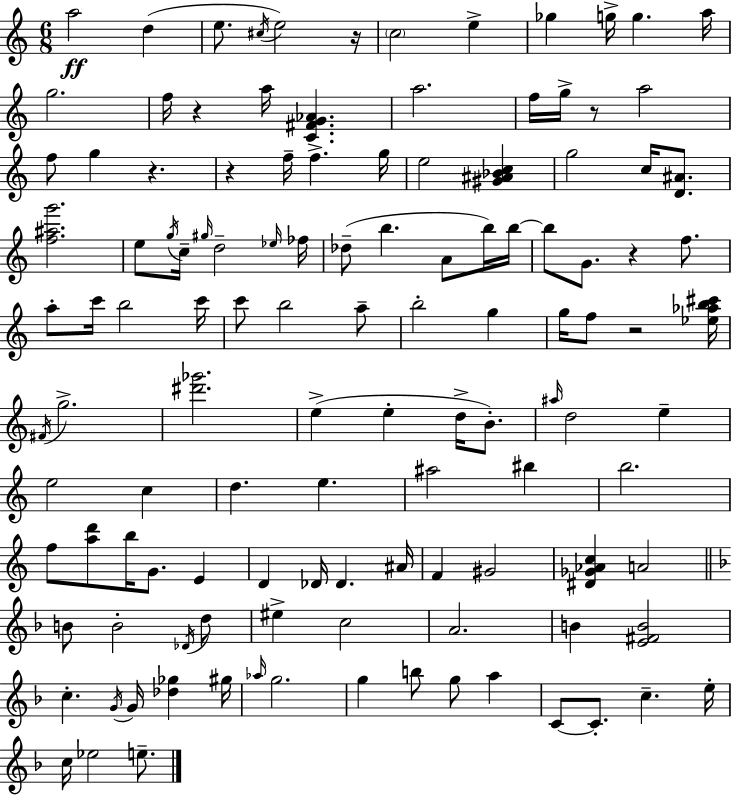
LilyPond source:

{
  \clef treble
  \numericTimeSignature
  \time 6/8
  \key c \major
  a''2\ff d''4( | e''8. \acciaccatura { cis''16 } e''2) r16 | \parenthesize c''2 e''4-> | ges''4 g''16-> g''4. a''16 | \break g''2. | f''16 r4 a''16 <c' fis' g' aes'>4. | a''2. | f''16 g''16-> r8 a''2 | \break f''8 g''4 r4. | r4 f''16-- f''4.-> g''16 | e''2 <gis' ais' bes' c''>4 | g''2 c''16 <d' ais'>8. | \break <f'' ais'' g'''>2. | e''8 \acciaccatura { g''16 } c''16-- \grace { gis''16 } d''2-- \grace { ees''16 } fes''16 | des''8--( b''4. a'8 b''16) b''16~ | b''8 g'8. r4 f''8. | \break a''8-. c'''16 b''2 c'''16 | c'''8 b''2 a''8-- | b''2-. g''4 | g''16 f''8 r2 <ees'' aes'' b'' cis'''>16 | \break \acciaccatura { fis'16 } g''2.-> | <dis''' ges'''>2. | e''4->( e''4-. d''16-> b'8.-.) | \grace { ais''16 } d''2 e''4-- | \break e''2 c''4 | d''4. e''4. | ais''2 bis''4 | b''2. | \break f''8 <a'' d'''>8 b''16 g'8. e'4 | d'4 des'16 des'4. ais'16 | f'4 gis'2 | <dis' ges' aes' c''>4 a'2 | \break \bar "||" \break \key f \major b'8 b'2-. \acciaccatura { des'16 } d''8 | eis''4-> c''2 | a'2. | b'4 <e' fis' b'>2 | \break c''4.-. \acciaccatura { g'16 } g'16 <des'' ges''>4 gis''16 | \grace { aes''16 } g''2. | g''4 b''8 g''8 a''4 | c'8~ c'8.-. c''4.-- e''16-. | \break c''16 ees''2 e''8.-- | \bar "|."
}